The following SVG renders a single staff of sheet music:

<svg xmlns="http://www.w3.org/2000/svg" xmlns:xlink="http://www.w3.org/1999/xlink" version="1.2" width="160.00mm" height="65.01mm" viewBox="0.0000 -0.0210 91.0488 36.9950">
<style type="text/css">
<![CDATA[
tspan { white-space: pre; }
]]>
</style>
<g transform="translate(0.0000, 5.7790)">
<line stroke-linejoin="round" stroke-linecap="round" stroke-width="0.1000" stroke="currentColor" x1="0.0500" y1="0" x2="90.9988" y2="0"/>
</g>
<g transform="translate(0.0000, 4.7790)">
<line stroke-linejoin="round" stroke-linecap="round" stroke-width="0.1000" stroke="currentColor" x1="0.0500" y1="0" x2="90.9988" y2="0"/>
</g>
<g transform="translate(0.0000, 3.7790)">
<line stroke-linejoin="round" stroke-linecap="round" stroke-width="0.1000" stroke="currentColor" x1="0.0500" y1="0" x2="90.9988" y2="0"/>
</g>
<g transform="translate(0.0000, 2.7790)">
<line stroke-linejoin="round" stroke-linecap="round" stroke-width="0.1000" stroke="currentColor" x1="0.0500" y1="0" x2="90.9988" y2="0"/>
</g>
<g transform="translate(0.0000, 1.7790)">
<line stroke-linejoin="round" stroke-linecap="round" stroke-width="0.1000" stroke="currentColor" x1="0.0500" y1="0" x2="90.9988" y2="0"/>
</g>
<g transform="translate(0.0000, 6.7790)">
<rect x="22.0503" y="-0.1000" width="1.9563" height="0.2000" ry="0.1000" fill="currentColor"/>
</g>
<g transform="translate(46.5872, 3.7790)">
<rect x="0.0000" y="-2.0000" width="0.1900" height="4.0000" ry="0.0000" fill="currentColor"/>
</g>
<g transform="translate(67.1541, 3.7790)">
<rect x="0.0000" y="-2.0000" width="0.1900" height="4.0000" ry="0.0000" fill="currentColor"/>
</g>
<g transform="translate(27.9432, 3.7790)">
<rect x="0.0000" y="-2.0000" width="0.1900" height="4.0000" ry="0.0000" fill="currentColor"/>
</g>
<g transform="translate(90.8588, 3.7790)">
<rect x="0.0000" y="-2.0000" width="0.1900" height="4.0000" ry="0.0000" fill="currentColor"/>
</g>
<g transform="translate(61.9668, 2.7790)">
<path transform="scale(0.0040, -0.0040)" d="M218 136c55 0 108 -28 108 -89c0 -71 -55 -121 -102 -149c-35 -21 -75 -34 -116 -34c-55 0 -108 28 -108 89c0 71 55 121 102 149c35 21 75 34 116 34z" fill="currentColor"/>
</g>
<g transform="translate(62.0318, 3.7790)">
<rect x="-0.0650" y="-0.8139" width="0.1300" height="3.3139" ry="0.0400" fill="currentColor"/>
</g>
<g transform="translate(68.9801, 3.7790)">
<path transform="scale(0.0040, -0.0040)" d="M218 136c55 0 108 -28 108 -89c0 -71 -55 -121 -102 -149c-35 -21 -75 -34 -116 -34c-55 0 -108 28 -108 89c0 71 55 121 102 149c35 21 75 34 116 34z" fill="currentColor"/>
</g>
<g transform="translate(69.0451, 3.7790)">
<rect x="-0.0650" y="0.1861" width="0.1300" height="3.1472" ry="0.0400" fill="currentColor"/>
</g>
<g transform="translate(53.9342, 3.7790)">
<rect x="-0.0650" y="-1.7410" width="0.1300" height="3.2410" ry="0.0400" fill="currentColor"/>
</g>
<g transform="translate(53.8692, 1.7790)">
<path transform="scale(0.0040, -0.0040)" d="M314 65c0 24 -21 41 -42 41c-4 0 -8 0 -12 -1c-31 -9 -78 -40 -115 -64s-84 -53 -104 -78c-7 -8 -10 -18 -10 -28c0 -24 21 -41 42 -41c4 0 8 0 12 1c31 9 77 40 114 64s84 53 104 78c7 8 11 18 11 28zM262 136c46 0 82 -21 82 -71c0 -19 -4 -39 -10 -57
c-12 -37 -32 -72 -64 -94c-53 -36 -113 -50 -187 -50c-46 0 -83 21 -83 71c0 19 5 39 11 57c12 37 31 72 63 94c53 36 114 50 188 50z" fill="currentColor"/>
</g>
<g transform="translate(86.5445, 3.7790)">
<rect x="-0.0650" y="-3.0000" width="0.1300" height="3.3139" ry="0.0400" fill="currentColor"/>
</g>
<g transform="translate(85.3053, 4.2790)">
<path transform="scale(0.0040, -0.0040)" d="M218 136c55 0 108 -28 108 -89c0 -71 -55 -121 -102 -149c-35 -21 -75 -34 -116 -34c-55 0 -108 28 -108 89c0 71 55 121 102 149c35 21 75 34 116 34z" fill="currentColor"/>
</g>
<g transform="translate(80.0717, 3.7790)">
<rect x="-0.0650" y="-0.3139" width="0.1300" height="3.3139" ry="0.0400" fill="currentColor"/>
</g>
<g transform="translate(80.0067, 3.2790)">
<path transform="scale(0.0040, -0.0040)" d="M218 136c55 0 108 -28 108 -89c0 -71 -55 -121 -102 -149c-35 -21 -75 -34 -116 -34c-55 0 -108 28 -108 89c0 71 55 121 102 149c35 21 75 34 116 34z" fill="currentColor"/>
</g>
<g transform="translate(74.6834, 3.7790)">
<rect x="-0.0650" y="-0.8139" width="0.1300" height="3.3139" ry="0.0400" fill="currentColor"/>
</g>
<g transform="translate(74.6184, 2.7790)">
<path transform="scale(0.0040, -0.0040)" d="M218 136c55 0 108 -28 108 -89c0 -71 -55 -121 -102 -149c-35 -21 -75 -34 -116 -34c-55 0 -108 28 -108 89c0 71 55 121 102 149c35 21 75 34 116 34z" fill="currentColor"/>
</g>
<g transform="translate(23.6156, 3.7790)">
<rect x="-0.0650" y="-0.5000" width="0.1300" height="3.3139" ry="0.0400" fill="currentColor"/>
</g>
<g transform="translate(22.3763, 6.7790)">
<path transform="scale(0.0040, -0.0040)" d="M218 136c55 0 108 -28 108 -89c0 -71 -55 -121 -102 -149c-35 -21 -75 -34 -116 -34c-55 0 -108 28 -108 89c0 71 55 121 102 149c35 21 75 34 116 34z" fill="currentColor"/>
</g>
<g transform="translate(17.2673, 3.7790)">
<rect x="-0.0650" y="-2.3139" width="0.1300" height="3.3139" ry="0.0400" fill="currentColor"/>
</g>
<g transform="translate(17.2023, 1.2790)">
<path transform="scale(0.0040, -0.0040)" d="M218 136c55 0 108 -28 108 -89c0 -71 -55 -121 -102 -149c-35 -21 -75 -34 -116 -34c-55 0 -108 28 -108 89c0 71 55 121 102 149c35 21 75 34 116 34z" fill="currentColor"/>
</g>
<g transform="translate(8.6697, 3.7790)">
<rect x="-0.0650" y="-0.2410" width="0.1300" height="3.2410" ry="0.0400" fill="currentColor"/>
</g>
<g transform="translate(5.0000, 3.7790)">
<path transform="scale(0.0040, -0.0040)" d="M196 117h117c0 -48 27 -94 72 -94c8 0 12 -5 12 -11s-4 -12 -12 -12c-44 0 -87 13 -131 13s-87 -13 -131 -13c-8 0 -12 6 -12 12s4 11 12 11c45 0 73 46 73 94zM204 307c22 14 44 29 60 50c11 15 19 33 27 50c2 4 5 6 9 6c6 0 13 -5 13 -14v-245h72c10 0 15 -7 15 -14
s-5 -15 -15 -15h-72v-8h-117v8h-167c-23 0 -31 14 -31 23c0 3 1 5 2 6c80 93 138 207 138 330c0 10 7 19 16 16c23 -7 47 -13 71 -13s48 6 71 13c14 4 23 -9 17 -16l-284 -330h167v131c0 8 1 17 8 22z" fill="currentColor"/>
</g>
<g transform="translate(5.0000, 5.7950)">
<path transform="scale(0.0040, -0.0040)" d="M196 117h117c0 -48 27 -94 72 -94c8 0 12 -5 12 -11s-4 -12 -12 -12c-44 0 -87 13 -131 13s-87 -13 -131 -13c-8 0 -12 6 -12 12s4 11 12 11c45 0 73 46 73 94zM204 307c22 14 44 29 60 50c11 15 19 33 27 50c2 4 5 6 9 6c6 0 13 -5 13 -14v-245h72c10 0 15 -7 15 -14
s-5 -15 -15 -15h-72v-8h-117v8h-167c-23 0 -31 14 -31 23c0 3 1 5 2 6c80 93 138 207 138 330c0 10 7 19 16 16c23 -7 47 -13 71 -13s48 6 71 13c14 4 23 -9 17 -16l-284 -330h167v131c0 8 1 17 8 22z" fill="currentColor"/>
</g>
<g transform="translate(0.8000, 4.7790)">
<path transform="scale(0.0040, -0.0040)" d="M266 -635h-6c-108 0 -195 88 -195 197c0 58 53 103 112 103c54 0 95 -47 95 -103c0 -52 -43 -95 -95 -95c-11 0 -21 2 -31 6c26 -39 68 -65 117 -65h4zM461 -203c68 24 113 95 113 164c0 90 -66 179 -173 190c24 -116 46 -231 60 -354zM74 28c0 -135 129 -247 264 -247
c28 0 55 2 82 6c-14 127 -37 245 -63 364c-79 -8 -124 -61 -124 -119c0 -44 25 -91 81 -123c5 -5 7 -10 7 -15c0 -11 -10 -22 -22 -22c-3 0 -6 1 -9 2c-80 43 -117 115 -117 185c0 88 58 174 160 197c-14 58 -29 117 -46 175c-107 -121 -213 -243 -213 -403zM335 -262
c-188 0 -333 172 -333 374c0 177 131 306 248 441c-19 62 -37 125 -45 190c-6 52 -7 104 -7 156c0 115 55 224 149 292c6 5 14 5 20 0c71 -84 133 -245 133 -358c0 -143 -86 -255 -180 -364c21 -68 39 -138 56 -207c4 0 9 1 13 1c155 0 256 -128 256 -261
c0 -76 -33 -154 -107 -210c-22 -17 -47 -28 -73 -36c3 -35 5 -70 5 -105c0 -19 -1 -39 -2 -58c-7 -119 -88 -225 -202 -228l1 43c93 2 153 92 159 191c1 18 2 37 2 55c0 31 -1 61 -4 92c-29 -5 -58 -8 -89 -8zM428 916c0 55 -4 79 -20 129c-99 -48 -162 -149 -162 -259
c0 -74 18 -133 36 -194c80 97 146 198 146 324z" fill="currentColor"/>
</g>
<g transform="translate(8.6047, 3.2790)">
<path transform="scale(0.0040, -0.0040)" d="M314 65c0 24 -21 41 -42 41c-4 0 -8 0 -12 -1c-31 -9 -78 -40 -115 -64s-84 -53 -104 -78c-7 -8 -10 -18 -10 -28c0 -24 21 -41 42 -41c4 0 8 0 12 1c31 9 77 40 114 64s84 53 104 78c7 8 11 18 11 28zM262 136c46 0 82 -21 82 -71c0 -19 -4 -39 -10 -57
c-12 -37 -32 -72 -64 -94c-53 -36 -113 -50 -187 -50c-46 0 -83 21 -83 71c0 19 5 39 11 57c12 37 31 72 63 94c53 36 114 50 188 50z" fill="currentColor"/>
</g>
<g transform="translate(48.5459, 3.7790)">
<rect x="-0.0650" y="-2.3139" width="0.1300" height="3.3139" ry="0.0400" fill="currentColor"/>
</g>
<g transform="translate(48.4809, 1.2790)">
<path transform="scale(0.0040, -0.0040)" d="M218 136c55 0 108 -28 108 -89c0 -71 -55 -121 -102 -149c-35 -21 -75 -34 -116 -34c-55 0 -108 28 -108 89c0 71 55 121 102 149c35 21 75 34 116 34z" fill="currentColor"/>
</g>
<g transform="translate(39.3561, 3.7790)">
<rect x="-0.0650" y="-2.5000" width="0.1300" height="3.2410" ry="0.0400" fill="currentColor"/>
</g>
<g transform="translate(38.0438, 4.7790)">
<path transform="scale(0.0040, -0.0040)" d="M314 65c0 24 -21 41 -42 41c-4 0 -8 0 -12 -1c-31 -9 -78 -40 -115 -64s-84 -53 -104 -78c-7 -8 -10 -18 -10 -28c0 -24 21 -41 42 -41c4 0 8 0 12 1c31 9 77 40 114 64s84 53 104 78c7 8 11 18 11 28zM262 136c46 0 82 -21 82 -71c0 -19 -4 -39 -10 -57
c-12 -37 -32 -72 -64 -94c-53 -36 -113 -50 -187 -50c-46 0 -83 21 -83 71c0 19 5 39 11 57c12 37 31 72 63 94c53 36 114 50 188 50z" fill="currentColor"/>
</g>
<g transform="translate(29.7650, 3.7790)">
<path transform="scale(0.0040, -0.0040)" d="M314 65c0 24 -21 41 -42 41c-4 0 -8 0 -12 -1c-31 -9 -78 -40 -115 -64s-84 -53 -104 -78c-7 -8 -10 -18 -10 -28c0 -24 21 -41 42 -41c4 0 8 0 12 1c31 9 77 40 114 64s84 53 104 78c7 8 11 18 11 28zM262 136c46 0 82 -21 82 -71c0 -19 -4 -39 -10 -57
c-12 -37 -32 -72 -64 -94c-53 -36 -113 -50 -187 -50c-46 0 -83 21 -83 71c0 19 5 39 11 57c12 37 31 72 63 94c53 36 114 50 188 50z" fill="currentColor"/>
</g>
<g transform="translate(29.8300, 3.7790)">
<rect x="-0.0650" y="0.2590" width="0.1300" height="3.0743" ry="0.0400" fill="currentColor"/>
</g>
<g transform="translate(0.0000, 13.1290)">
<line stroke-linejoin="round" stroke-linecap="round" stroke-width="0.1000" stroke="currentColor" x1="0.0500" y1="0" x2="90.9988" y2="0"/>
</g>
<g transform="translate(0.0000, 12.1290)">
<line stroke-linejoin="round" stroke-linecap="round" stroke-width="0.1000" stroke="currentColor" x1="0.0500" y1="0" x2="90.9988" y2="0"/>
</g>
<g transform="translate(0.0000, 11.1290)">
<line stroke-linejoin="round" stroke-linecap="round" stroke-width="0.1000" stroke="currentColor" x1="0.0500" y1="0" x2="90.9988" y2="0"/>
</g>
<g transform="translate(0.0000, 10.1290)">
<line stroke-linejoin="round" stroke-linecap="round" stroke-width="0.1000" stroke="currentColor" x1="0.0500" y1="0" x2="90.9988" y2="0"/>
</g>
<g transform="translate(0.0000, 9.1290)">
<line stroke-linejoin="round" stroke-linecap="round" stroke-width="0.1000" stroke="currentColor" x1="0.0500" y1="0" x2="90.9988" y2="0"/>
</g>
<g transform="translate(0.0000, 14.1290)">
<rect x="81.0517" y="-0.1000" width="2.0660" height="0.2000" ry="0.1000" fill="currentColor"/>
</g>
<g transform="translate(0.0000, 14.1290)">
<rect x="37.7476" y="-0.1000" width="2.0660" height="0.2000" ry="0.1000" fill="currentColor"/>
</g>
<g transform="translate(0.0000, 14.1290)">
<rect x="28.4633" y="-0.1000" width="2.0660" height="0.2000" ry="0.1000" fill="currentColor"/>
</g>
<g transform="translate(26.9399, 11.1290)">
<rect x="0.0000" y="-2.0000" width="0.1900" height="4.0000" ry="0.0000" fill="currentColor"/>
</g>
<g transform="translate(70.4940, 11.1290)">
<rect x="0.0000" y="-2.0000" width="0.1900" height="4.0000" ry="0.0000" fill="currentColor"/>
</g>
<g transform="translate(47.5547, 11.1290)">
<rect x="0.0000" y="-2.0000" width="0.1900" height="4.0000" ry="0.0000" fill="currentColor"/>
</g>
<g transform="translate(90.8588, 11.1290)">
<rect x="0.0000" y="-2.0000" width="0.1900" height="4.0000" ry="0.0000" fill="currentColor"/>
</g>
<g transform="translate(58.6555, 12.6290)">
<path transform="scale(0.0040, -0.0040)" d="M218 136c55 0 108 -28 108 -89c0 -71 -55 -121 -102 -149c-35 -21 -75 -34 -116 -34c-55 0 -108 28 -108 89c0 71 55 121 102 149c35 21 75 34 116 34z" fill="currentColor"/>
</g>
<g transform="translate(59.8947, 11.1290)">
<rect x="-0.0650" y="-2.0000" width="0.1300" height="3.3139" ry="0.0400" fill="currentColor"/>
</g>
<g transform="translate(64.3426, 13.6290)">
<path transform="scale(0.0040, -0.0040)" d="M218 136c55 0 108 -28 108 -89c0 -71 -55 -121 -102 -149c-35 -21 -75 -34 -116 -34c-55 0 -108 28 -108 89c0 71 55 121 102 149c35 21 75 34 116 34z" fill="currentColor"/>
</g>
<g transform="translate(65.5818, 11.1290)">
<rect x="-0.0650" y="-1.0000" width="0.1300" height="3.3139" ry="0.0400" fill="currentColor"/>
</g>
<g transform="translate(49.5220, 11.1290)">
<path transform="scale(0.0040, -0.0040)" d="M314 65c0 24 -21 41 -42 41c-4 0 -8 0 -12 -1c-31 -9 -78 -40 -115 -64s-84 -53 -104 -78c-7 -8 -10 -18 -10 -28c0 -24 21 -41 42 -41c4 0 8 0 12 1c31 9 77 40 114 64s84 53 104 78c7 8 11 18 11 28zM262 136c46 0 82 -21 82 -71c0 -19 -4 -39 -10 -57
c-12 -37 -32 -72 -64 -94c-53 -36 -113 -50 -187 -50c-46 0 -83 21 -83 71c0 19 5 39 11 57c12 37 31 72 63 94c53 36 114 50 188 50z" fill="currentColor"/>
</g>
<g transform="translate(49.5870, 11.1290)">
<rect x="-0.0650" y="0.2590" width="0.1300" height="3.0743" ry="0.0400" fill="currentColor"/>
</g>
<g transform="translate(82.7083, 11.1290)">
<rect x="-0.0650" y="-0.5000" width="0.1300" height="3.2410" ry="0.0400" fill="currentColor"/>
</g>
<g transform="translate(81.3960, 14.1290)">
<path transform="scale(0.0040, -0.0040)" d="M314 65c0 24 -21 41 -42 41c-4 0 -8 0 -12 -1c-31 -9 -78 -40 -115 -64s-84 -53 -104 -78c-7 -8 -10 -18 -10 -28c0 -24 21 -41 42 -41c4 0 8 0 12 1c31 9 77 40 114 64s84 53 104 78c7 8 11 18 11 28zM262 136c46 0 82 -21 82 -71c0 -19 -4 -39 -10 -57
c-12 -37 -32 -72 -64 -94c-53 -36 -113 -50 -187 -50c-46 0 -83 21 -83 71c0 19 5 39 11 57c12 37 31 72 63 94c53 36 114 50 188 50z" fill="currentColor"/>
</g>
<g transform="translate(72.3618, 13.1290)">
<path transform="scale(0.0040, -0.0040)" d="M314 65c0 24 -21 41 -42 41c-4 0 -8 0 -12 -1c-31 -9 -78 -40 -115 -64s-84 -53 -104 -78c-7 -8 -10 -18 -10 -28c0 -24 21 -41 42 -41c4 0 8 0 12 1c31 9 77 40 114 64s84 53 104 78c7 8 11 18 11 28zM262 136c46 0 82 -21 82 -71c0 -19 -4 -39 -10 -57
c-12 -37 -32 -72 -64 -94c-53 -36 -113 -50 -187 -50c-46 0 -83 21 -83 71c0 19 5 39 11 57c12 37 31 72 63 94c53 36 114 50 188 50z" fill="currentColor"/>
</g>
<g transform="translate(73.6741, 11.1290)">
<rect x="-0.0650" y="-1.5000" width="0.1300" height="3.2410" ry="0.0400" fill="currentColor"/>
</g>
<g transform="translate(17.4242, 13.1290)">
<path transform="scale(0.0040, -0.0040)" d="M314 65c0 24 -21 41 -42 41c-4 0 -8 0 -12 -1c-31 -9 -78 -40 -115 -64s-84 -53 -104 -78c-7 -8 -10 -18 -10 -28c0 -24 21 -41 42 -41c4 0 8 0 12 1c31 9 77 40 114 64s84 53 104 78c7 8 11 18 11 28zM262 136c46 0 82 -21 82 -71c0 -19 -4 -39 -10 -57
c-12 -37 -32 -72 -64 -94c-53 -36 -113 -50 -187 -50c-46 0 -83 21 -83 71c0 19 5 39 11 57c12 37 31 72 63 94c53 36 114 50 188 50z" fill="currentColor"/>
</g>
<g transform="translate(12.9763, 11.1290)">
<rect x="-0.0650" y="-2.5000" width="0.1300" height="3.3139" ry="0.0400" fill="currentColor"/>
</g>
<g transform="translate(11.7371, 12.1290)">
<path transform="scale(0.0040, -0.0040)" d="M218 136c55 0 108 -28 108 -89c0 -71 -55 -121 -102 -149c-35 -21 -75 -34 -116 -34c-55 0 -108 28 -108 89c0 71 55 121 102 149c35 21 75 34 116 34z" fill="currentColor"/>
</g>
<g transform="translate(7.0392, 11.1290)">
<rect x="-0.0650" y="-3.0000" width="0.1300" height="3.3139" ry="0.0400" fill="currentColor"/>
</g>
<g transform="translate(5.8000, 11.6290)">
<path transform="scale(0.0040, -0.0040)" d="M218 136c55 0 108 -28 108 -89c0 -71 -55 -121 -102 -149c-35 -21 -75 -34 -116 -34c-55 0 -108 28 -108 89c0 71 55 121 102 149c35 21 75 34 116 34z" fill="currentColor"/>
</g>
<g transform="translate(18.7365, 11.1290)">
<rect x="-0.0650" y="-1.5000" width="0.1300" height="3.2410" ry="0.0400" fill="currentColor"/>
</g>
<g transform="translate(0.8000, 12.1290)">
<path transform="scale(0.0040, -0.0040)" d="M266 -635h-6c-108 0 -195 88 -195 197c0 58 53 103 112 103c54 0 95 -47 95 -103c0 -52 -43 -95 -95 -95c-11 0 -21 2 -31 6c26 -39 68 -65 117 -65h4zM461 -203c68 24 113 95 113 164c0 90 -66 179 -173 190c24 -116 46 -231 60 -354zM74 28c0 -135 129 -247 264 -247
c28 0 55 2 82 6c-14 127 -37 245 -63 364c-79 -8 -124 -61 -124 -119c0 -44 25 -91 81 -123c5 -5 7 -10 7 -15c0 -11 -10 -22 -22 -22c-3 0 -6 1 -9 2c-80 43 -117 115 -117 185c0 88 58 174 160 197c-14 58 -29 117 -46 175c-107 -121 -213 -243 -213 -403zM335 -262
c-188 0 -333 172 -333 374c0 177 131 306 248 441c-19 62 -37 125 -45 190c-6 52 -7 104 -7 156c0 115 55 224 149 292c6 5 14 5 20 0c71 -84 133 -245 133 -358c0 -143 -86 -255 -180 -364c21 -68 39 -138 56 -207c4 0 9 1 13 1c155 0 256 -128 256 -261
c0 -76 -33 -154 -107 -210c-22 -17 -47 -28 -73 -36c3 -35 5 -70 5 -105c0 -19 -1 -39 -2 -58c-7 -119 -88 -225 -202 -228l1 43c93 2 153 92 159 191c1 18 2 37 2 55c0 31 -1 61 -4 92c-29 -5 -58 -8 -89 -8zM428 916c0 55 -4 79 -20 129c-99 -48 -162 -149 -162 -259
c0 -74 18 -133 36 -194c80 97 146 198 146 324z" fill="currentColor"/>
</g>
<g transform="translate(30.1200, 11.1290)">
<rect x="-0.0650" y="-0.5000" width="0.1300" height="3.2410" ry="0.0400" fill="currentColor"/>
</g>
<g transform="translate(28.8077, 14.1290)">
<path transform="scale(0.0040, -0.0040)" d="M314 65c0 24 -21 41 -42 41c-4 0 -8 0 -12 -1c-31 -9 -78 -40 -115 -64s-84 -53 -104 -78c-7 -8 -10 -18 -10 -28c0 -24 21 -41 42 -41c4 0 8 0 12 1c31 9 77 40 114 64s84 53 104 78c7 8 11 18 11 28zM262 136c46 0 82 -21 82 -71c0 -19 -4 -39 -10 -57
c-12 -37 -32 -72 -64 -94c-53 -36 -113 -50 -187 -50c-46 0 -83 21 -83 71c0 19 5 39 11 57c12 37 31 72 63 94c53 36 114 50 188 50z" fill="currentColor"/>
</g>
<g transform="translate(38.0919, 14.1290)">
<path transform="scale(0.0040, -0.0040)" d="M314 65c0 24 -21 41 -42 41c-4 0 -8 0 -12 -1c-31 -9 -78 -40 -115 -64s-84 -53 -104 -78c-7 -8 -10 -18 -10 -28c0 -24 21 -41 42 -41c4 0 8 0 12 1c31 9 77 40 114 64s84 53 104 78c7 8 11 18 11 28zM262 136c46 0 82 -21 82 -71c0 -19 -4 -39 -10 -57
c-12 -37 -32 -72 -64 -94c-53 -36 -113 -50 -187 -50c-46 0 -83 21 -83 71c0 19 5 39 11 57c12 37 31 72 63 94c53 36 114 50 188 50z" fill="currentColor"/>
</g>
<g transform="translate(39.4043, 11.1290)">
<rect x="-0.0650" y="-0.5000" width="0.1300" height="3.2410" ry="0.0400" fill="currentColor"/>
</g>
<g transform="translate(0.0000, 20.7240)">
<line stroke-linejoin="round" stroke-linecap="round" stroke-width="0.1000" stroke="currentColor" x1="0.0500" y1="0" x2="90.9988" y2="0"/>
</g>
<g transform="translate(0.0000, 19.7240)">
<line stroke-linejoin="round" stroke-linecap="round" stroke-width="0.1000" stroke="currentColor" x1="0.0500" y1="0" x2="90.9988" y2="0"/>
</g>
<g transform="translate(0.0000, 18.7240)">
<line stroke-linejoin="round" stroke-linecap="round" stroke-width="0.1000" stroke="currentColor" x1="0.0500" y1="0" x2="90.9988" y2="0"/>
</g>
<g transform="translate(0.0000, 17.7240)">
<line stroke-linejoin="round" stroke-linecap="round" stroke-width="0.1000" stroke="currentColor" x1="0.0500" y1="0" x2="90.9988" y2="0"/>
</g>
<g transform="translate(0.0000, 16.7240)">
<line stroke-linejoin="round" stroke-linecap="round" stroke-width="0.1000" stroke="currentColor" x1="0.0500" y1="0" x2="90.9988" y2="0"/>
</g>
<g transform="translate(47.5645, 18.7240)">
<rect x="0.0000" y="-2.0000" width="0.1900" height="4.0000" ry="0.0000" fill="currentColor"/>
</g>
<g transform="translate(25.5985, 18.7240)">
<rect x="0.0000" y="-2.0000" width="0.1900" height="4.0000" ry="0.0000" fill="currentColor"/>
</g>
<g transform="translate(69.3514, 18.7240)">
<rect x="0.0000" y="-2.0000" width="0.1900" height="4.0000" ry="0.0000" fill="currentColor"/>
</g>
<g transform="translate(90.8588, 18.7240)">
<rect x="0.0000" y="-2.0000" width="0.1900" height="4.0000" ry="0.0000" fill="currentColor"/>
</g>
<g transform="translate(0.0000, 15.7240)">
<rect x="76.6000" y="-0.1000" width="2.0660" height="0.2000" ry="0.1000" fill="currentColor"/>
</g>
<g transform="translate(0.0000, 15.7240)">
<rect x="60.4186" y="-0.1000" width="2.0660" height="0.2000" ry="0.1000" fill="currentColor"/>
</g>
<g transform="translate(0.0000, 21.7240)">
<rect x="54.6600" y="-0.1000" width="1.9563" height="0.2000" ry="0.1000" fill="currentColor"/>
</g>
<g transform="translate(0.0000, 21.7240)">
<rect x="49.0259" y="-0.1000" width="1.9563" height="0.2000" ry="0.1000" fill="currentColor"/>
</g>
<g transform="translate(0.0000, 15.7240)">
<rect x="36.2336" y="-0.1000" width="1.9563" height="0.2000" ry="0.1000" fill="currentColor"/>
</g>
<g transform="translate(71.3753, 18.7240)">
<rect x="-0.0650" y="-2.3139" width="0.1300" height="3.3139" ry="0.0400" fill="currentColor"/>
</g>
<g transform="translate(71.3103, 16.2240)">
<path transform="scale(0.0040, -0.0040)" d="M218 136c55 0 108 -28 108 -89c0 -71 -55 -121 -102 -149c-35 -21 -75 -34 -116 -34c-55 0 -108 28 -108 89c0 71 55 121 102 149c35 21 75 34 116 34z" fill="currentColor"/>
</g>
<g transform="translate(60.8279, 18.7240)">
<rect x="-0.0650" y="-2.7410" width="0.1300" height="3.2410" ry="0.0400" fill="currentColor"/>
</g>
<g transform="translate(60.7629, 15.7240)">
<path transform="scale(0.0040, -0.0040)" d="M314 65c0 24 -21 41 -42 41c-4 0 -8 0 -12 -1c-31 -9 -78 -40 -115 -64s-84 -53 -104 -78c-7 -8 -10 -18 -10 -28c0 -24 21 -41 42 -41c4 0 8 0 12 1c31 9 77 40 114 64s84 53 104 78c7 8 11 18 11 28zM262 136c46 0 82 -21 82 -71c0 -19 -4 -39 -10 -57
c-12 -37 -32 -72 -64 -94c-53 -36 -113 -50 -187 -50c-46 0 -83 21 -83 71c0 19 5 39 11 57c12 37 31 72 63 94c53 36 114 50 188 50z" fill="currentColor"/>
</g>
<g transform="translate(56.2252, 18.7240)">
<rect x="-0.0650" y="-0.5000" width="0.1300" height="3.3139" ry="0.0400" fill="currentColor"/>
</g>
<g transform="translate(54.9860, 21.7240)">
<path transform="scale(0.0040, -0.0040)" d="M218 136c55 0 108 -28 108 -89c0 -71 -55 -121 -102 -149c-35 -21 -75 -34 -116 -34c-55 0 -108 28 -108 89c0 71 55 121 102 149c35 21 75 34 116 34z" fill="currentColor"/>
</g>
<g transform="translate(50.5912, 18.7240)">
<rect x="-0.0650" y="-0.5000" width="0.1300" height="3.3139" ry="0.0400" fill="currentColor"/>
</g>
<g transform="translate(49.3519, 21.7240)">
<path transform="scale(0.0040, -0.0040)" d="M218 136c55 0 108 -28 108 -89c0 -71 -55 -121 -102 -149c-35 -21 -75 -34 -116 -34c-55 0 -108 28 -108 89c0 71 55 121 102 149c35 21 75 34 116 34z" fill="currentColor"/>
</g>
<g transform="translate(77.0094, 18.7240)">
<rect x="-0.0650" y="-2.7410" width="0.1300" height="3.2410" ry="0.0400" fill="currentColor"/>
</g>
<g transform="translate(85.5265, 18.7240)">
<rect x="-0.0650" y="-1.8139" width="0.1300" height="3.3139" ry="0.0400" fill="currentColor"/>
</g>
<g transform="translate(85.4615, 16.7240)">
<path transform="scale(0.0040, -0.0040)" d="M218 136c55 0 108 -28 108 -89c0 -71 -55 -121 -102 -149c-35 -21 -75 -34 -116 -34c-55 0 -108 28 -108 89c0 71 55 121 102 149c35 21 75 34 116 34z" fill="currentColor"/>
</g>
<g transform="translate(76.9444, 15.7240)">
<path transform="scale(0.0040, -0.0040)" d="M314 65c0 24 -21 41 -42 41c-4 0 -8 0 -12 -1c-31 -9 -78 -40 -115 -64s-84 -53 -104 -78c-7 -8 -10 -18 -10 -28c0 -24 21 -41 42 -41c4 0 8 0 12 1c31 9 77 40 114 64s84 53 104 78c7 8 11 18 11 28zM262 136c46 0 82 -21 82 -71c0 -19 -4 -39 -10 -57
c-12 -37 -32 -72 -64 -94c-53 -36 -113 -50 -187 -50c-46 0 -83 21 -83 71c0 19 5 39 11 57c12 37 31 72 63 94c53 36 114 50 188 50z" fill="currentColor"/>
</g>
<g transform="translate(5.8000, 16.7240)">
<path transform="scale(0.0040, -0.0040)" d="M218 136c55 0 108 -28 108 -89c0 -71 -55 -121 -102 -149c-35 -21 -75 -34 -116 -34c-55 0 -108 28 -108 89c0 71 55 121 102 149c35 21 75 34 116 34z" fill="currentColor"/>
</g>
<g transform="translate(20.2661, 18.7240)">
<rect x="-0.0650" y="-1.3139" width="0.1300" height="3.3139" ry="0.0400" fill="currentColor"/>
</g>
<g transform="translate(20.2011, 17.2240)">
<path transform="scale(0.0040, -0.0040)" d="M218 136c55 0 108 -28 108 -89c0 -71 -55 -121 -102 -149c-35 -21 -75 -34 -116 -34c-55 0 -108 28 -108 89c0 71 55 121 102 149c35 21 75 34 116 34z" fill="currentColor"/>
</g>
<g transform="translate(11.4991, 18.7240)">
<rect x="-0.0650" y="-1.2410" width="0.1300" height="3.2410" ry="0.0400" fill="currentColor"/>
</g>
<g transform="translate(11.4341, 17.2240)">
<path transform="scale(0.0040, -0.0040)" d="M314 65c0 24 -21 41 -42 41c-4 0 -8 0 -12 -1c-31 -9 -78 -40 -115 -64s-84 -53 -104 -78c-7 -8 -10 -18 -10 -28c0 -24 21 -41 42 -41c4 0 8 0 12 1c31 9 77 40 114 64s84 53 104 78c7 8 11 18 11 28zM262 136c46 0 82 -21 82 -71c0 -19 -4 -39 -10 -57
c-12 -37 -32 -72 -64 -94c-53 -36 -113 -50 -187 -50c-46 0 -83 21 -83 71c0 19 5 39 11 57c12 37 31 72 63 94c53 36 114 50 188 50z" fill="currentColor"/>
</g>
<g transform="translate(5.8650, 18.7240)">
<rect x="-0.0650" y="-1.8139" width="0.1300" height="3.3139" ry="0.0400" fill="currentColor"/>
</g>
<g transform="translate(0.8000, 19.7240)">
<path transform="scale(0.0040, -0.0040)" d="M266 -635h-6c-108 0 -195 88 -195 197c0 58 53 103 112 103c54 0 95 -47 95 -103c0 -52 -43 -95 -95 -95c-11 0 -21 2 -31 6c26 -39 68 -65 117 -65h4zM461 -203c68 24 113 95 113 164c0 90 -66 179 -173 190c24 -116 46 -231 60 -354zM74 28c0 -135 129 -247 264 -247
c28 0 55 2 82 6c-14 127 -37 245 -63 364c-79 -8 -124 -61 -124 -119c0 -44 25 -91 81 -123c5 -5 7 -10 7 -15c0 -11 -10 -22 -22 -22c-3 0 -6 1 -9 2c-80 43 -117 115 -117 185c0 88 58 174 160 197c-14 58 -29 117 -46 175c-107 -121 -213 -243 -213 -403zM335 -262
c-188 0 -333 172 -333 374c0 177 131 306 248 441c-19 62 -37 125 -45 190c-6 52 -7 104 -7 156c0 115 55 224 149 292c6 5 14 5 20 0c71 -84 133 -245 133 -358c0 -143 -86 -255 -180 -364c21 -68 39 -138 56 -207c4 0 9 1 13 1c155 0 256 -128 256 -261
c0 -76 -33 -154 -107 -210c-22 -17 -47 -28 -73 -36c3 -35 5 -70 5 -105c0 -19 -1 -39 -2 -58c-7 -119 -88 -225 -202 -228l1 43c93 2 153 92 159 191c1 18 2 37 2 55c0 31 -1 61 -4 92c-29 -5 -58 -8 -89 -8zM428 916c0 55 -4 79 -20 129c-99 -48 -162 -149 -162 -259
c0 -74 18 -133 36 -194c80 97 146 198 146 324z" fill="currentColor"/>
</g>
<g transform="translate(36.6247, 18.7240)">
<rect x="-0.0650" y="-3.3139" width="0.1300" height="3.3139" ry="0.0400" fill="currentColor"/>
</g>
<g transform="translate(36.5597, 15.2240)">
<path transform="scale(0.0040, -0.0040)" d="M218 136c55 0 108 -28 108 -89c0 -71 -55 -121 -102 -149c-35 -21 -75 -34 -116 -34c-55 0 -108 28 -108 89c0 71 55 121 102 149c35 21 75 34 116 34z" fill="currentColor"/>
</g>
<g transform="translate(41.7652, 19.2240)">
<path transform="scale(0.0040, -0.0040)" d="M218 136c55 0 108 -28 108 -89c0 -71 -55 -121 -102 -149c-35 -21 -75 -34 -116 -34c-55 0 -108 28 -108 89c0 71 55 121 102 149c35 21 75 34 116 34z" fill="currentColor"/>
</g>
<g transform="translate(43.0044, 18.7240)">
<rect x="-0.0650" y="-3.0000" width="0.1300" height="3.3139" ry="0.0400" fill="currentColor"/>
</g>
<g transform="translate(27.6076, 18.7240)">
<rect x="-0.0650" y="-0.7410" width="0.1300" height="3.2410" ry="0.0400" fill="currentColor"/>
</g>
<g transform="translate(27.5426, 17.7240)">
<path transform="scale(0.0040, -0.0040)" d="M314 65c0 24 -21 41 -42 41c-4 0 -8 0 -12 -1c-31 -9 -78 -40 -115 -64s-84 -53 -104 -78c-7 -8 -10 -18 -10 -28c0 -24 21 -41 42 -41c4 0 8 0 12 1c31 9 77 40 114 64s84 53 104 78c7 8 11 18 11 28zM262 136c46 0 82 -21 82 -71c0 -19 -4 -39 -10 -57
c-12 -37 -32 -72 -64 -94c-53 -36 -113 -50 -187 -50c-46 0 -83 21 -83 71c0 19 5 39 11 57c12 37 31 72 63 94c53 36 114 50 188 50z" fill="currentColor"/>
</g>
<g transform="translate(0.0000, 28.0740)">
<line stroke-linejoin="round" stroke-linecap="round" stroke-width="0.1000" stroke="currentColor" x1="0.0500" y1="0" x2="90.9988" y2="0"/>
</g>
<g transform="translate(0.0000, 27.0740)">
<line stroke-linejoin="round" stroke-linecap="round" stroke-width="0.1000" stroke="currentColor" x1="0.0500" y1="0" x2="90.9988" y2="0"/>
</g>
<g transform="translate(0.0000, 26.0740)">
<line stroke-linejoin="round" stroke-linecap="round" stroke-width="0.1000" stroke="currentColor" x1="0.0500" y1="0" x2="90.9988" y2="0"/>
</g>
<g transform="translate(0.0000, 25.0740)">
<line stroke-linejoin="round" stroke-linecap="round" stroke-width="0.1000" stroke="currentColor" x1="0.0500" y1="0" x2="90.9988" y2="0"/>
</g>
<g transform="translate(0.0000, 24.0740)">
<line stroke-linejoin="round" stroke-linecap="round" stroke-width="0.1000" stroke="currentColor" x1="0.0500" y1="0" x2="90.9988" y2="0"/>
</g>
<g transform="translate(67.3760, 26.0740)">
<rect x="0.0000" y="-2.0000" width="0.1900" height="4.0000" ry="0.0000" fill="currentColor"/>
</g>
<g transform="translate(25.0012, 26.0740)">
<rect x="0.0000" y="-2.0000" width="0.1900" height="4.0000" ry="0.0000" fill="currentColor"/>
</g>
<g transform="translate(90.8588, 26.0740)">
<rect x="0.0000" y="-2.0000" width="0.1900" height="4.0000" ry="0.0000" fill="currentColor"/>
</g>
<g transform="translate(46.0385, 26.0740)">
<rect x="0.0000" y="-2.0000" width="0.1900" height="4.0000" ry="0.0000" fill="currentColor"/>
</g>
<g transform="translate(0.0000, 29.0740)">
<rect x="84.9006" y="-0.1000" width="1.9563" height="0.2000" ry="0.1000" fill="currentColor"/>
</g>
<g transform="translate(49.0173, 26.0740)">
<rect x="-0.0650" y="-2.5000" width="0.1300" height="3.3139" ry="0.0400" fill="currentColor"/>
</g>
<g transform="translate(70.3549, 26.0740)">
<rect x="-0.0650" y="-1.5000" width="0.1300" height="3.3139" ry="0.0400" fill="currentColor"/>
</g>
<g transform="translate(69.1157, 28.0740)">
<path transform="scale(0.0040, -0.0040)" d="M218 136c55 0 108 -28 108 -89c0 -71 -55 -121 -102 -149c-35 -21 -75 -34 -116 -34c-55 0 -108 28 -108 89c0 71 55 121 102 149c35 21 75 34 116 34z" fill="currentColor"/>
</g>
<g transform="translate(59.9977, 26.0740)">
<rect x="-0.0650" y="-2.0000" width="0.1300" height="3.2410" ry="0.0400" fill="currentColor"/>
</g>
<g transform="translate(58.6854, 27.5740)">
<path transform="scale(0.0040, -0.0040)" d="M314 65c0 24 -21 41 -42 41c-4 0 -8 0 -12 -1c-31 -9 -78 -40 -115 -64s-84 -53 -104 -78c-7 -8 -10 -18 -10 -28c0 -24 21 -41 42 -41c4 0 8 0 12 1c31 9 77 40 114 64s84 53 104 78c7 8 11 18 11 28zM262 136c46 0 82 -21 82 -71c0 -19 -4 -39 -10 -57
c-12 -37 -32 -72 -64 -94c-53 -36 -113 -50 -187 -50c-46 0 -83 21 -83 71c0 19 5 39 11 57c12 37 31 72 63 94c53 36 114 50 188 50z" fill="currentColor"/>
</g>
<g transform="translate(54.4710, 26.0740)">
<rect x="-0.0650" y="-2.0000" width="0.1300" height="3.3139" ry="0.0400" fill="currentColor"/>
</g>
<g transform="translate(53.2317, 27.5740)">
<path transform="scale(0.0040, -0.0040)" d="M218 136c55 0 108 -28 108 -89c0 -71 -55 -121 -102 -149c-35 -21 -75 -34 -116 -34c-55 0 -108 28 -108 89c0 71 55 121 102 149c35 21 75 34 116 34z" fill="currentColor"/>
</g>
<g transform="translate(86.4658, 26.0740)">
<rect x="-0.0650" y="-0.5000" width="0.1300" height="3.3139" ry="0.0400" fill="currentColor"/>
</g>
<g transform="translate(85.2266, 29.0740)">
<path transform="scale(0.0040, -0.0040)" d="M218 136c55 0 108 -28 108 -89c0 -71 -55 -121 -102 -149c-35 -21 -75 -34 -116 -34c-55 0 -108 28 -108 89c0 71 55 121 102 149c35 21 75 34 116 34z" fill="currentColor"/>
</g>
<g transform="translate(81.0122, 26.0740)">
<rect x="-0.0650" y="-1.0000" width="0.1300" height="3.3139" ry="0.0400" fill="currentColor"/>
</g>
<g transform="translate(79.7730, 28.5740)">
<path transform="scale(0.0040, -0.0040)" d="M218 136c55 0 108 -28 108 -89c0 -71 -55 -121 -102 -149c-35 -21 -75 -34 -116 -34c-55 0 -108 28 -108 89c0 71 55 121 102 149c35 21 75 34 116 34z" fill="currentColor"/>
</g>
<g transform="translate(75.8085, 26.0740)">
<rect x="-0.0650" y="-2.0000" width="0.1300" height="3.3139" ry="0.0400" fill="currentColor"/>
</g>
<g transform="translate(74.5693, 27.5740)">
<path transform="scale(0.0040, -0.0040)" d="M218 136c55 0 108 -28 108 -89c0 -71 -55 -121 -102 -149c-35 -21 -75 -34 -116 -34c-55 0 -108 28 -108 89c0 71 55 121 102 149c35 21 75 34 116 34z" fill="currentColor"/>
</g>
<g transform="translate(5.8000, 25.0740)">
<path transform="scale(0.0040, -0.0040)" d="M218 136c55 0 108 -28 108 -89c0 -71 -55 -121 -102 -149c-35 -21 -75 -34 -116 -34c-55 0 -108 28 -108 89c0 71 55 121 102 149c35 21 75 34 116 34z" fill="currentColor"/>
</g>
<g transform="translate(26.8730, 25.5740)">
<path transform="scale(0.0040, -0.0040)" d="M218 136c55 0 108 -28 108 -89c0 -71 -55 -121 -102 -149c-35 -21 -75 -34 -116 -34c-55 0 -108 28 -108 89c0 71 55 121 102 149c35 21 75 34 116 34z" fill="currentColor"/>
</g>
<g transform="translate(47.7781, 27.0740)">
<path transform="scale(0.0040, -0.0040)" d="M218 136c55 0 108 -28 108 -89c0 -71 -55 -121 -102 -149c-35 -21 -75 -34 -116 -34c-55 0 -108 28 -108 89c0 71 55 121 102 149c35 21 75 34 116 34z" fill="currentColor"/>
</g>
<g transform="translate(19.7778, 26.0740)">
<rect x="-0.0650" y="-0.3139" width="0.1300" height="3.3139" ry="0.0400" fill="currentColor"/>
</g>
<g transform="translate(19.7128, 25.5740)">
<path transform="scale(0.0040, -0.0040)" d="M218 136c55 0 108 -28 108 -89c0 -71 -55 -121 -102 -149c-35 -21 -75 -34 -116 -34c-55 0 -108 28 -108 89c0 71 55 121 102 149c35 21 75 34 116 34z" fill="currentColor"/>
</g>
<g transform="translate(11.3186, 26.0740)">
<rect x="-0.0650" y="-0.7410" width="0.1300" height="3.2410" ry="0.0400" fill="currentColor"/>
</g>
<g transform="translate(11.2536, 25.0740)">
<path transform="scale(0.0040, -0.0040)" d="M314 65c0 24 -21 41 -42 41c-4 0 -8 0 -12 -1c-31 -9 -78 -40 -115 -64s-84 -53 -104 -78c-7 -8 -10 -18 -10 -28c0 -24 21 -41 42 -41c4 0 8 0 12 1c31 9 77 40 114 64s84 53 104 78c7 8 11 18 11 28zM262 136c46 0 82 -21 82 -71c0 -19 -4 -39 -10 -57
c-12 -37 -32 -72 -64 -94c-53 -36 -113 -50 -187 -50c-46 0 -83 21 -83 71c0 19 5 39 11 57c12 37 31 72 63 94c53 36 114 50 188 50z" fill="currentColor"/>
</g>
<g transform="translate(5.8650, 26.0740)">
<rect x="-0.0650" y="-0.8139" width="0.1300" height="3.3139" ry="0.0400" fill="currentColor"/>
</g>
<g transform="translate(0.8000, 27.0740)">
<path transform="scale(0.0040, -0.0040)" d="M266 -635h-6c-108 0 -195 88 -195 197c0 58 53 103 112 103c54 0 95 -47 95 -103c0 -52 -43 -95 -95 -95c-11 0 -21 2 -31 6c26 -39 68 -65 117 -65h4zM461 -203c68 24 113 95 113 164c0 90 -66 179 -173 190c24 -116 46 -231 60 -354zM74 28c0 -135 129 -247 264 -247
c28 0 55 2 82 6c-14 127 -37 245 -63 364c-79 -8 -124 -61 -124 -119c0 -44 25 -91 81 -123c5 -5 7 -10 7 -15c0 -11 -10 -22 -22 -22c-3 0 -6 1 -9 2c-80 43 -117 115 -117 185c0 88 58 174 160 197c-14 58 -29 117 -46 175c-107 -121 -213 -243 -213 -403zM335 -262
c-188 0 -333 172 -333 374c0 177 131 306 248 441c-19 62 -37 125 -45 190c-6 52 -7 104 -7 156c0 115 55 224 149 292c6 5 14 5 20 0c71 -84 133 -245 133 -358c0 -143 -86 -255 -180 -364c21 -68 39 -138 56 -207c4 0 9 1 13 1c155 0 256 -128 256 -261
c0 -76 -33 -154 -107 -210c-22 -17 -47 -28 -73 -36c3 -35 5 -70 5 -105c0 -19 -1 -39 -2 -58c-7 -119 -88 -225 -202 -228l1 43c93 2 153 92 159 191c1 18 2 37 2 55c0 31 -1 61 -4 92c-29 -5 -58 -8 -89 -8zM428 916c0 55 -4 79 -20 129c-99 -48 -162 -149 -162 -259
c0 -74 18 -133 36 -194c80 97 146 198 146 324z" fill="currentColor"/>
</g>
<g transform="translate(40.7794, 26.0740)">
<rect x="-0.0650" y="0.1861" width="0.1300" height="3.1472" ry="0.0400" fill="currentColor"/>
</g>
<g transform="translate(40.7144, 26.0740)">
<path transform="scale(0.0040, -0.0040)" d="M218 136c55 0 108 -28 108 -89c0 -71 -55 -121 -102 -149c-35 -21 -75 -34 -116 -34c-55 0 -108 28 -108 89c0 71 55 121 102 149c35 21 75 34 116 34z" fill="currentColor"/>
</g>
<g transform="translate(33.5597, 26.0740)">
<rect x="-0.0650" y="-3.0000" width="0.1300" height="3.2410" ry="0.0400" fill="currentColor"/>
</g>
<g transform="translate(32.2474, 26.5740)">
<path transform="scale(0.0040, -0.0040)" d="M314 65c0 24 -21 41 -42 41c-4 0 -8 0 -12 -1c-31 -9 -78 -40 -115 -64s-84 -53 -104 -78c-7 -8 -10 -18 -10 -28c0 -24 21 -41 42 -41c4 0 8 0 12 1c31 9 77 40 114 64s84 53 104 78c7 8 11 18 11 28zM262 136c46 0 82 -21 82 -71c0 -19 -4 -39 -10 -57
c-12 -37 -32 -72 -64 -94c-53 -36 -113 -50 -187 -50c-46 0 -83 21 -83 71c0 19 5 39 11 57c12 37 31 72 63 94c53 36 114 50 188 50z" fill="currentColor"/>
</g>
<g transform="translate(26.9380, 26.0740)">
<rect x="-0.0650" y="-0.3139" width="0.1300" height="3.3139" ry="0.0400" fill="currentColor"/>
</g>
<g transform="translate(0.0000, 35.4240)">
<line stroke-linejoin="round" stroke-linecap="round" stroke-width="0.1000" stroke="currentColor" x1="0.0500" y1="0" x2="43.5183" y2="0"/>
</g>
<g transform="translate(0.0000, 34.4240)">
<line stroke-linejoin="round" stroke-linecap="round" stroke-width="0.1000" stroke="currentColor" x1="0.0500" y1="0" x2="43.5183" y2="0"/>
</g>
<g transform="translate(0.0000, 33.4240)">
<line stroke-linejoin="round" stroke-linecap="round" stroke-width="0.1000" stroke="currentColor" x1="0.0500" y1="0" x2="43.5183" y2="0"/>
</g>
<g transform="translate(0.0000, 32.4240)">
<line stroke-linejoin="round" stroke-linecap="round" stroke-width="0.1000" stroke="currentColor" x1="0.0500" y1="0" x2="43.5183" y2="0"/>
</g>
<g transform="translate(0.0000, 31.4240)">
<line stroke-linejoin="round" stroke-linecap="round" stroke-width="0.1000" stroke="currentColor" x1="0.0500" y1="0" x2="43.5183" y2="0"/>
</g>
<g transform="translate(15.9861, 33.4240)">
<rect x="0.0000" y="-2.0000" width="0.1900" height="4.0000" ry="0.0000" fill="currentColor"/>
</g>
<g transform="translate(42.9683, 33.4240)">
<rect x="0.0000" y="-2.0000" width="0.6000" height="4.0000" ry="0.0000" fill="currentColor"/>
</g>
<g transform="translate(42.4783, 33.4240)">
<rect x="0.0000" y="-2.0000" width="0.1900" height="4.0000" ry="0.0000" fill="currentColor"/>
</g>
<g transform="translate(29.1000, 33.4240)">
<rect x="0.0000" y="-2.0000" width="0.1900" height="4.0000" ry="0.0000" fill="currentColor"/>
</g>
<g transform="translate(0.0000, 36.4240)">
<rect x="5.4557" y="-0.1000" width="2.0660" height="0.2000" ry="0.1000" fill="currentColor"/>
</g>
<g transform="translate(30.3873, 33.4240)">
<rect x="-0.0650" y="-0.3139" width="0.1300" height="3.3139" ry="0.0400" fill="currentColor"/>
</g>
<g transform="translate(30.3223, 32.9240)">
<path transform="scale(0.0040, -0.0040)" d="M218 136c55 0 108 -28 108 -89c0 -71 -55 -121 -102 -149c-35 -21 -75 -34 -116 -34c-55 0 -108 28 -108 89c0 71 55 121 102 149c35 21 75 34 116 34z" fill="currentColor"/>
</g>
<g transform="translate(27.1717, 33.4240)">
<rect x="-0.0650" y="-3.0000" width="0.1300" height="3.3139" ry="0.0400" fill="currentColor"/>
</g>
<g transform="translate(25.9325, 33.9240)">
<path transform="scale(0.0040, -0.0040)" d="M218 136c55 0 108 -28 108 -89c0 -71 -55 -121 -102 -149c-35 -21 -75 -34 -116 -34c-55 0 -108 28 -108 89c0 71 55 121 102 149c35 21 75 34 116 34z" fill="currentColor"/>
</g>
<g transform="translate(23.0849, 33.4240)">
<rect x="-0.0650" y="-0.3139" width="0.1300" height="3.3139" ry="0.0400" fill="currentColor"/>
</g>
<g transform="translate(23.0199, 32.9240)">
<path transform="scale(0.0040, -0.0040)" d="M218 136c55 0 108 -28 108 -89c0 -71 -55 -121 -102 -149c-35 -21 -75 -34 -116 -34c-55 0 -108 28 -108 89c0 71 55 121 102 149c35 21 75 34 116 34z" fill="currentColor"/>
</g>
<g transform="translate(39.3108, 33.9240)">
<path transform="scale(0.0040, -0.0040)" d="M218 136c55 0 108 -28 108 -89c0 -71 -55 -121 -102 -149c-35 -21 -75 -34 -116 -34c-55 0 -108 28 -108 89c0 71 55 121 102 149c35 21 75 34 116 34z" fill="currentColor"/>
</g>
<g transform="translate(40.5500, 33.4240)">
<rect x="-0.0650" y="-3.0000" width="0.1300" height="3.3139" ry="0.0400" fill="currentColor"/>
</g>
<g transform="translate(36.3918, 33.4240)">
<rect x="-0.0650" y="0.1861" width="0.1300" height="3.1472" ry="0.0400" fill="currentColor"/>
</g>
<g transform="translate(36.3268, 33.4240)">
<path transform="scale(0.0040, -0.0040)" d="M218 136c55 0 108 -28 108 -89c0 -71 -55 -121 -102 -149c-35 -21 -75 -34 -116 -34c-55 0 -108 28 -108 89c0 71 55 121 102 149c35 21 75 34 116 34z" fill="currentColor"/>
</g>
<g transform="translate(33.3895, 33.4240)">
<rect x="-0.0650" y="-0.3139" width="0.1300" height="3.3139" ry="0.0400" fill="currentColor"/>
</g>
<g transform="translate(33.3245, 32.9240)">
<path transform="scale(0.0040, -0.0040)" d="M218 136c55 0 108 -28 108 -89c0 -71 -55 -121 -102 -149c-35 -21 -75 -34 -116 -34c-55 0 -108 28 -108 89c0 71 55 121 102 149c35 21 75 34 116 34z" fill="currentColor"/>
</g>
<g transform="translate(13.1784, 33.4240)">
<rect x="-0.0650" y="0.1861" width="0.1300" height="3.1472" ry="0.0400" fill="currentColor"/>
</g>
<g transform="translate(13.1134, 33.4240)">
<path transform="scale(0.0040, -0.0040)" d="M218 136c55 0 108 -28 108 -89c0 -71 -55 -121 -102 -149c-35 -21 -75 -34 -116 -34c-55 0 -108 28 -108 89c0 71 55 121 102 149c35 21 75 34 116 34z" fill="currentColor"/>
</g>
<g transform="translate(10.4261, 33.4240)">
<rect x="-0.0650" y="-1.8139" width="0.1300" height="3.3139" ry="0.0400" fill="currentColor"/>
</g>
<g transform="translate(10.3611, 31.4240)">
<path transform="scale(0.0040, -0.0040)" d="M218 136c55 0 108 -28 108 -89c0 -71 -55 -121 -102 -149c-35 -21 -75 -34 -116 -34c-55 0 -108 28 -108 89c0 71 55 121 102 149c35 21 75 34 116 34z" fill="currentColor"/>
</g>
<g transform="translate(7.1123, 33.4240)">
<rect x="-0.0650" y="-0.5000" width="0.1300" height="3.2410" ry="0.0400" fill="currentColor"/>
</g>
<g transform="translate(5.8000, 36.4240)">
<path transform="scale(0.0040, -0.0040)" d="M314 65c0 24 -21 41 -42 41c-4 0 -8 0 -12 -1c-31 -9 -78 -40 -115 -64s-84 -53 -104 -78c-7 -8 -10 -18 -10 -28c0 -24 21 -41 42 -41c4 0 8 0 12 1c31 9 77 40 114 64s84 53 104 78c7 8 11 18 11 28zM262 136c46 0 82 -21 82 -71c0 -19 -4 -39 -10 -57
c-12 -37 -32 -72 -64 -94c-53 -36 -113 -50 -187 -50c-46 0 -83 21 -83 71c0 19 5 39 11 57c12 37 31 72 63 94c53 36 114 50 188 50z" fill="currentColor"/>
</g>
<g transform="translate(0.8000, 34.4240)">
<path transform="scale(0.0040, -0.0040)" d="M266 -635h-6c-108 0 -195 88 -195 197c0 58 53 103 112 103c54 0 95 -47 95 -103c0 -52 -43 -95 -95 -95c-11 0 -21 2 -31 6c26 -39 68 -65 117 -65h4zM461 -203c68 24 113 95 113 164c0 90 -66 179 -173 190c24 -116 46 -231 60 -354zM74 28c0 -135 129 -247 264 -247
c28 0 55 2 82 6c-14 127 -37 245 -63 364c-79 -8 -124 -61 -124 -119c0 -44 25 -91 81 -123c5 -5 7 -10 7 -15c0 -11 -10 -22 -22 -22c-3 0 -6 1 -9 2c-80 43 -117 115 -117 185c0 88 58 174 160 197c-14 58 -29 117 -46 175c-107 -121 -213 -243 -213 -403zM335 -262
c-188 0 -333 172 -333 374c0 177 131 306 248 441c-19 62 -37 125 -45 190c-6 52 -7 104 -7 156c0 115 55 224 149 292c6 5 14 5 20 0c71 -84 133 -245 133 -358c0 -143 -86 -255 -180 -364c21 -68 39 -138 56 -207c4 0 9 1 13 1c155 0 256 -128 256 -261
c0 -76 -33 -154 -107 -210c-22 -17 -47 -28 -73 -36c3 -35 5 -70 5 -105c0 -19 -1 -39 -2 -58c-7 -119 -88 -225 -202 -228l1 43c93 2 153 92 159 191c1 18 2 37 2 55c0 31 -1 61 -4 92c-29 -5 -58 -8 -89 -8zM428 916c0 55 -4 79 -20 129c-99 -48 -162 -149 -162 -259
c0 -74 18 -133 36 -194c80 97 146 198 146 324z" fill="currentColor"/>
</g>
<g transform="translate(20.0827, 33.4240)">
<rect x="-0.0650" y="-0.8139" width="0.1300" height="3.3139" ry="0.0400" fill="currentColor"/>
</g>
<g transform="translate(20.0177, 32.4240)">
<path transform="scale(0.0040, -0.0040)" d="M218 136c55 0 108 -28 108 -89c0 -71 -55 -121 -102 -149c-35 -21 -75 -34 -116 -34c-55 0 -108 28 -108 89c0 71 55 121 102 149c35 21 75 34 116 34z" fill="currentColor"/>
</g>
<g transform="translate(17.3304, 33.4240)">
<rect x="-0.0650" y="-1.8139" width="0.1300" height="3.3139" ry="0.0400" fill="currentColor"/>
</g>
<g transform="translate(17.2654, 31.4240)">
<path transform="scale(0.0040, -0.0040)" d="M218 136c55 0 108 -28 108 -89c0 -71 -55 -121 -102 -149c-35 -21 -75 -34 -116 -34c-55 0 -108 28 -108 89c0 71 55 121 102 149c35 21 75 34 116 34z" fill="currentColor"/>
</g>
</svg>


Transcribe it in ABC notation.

X:1
T:
M:4/4
L:1/8
K:C
c4 g2 C2 | B4 G4 | g2 f4 d2 | B2 d2 c2 A2 |
A2 G2 E4 | C4 C4 | B4 F2 D2 | E4 C4 |
f2 e4 e2 | d4 b2 A2 | C2 C2 a4 | g2 a4 f2 |
d2 d4 c2 | c2 A4 B2 | G2 F2 F4 | E2 F2 D2 C2 |
C4 f2 B2 | f2 d2 c2 A2 | c2 c2 B2 A2 |]